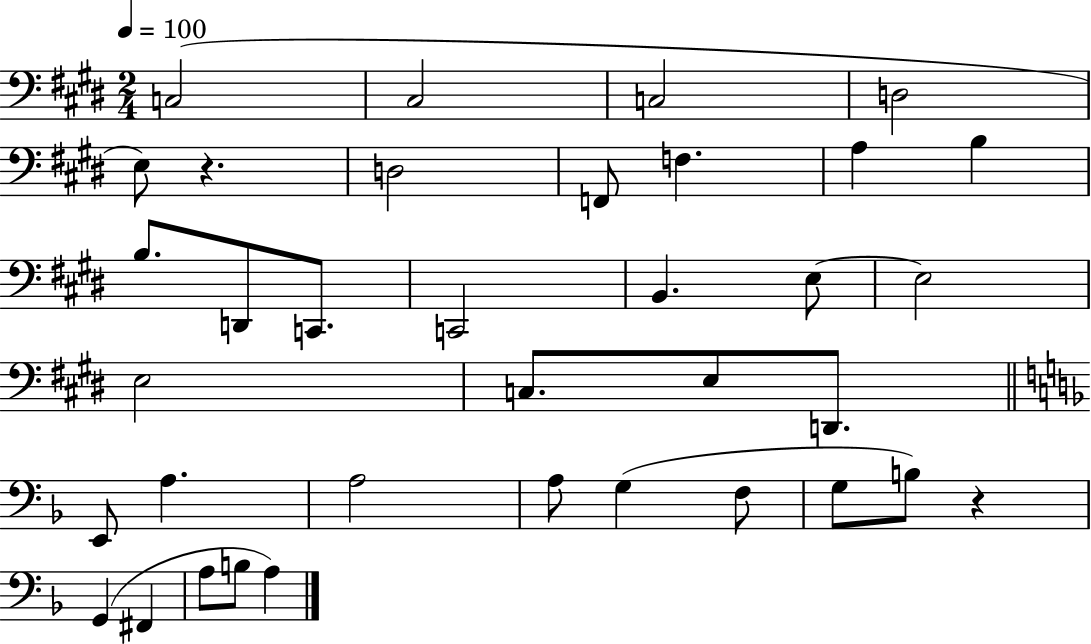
C3/h C#3/h C3/h D3/h E3/e R/q. D3/h F2/e F3/q. A3/q B3/q B3/e. D2/e C2/e. C2/h B2/q. E3/e E3/h E3/h C3/e. E3/e D2/e. E2/e A3/q. A3/h A3/e G3/q F3/e G3/e B3/e R/q G2/q F#2/q A3/e B3/e A3/q